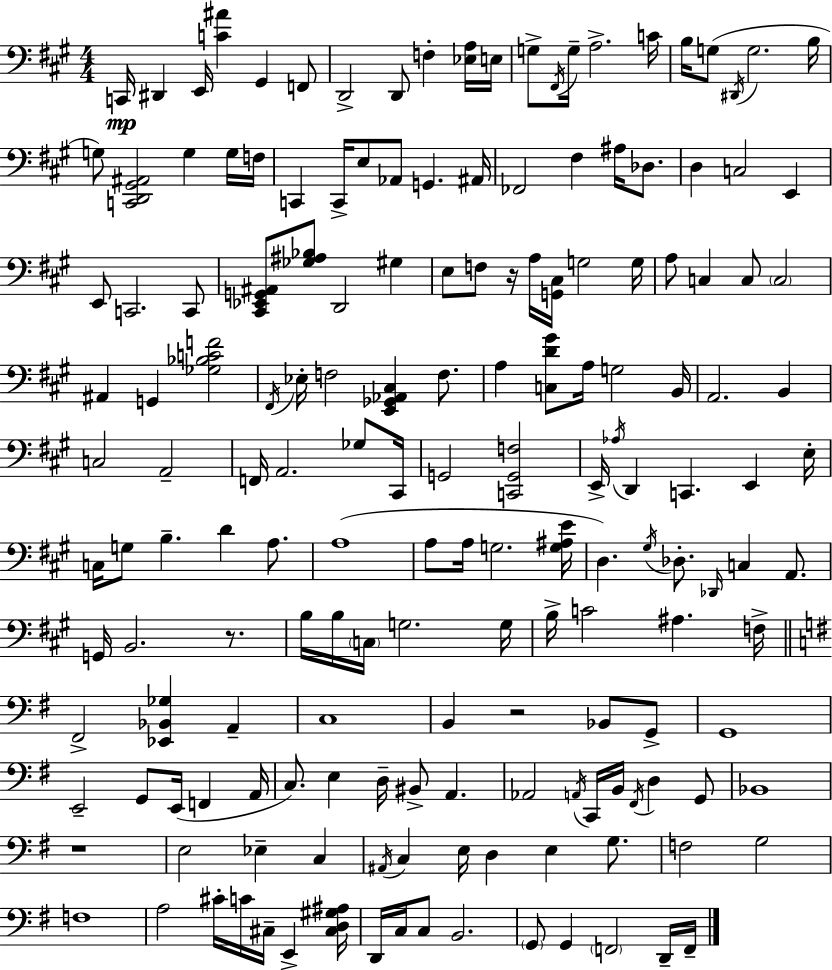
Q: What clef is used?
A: bass